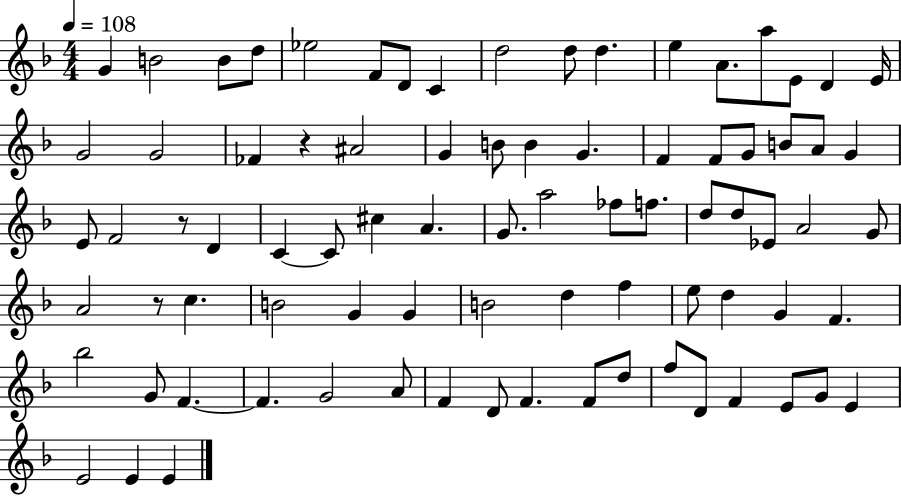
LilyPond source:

{
  \clef treble
  \numericTimeSignature
  \time 4/4
  \key f \major
  \tempo 4 = 108
  g'4 b'2 b'8 d''8 | ees''2 f'8 d'8 c'4 | d''2 d''8 d''4. | e''4 a'8. a''8 e'8 d'4 e'16 | \break g'2 g'2 | fes'4 r4 ais'2 | g'4 b'8 b'4 g'4. | f'4 f'8 g'8 b'8 a'8 g'4 | \break e'8 f'2 r8 d'4 | c'4~ c'8 cis''4 a'4. | g'8. a''2 fes''8 f''8. | d''8 d''8 ees'8 a'2 g'8 | \break a'2 r8 c''4. | b'2 g'4 g'4 | b'2 d''4 f''4 | e''8 d''4 g'4 f'4. | \break bes''2 g'8 f'4.~ | f'4. g'2 a'8 | f'4 d'8 f'4. f'8 d''8 | f''8 d'8 f'4 e'8 g'8 e'4 | \break e'2 e'4 e'4 | \bar "|."
}